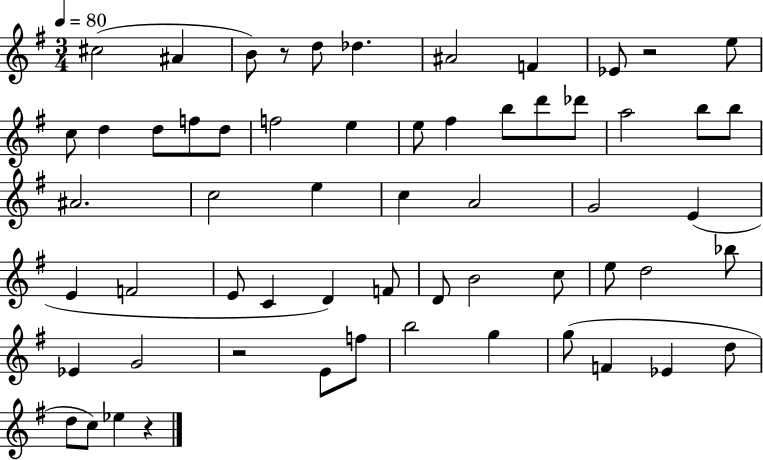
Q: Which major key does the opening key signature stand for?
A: G major